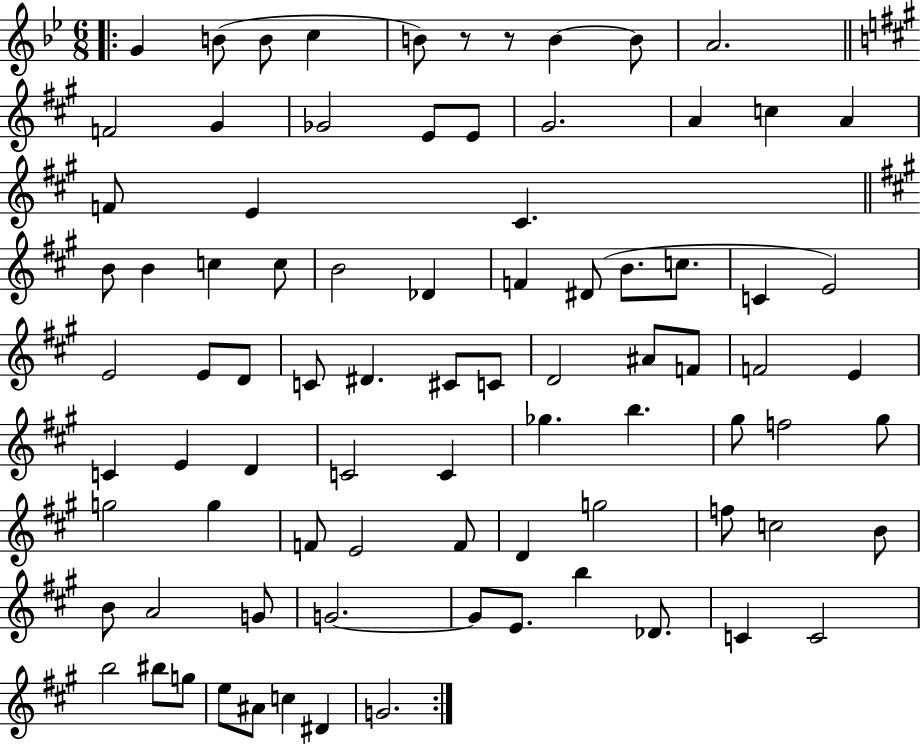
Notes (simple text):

G4/q B4/e B4/e C5/q B4/e R/e R/e B4/q B4/e A4/h. F4/h G#4/q Gb4/h E4/e E4/e G#4/h. A4/q C5/q A4/q F4/e E4/q C#4/q. B4/e B4/q C5/q C5/e B4/h Db4/q F4/q D#4/e B4/e. C5/e. C4/q E4/h E4/h E4/e D4/e C4/e D#4/q. C#4/e C4/e D4/h A#4/e F4/e F4/h E4/q C4/q E4/q D4/q C4/h C4/q Gb5/q. B5/q. G#5/e F5/h G#5/e G5/h G5/q F4/e E4/h F4/e D4/q G5/h F5/e C5/h B4/e B4/e A4/h G4/e G4/h. G4/e E4/e. B5/q Db4/e. C4/q C4/h B5/h B#5/e G5/e E5/e A#4/e C5/q D#4/q G4/h.